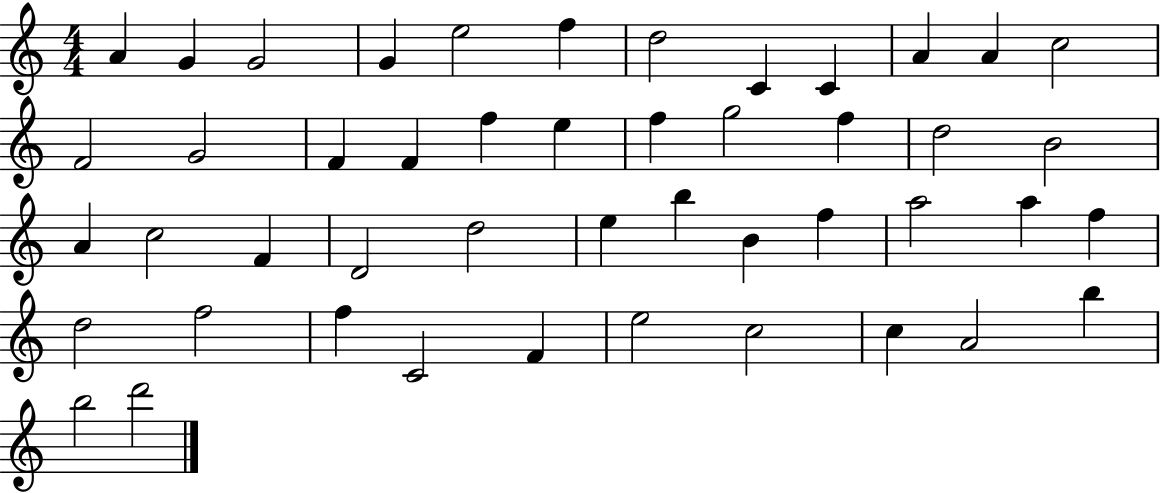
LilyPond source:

{
  \clef treble
  \numericTimeSignature
  \time 4/4
  \key c \major
  a'4 g'4 g'2 | g'4 e''2 f''4 | d''2 c'4 c'4 | a'4 a'4 c''2 | \break f'2 g'2 | f'4 f'4 f''4 e''4 | f''4 g''2 f''4 | d''2 b'2 | \break a'4 c''2 f'4 | d'2 d''2 | e''4 b''4 b'4 f''4 | a''2 a''4 f''4 | \break d''2 f''2 | f''4 c'2 f'4 | e''2 c''2 | c''4 a'2 b''4 | \break b''2 d'''2 | \bar "|."
}